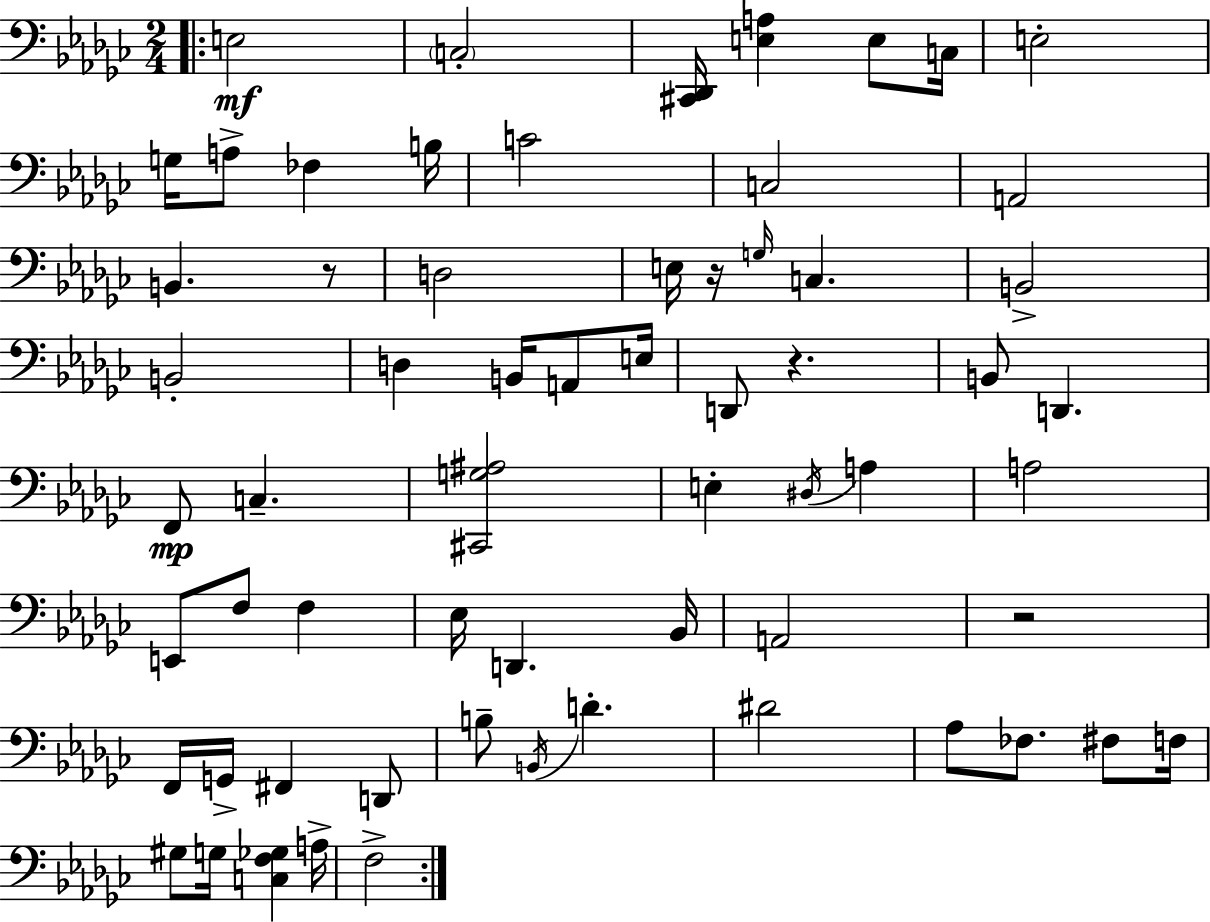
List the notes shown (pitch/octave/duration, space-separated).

E3/h C3/h [C#2,Db2]/s [E3,A3]/q E3/e C3/s E3/h G3/s A3/e Fb3/q B3/s C4/h C3/h A2/h B2/q. R/e D3/h E3/s R/s {G3/s} C3/q. B2/h B2/h D3/q B2/s A2/e E3/s D2/e R/q. B2/e D2/q. F2/e C3/q. [C#2,G3,A#3]/h E3/q {D#3/s} A3/q A3/h E2/e F3/e F3/q Eb3/s D2/q. Bb2/s A2/h R/h F2/s G2/s F#2/q D2/e B3/e {B2/s} D4/q. D#4/h Ab3/e Fb3/e. F#3/e F3/s G#3/e G3/s [C3,F3,Gb3]/q A3/s F3/h